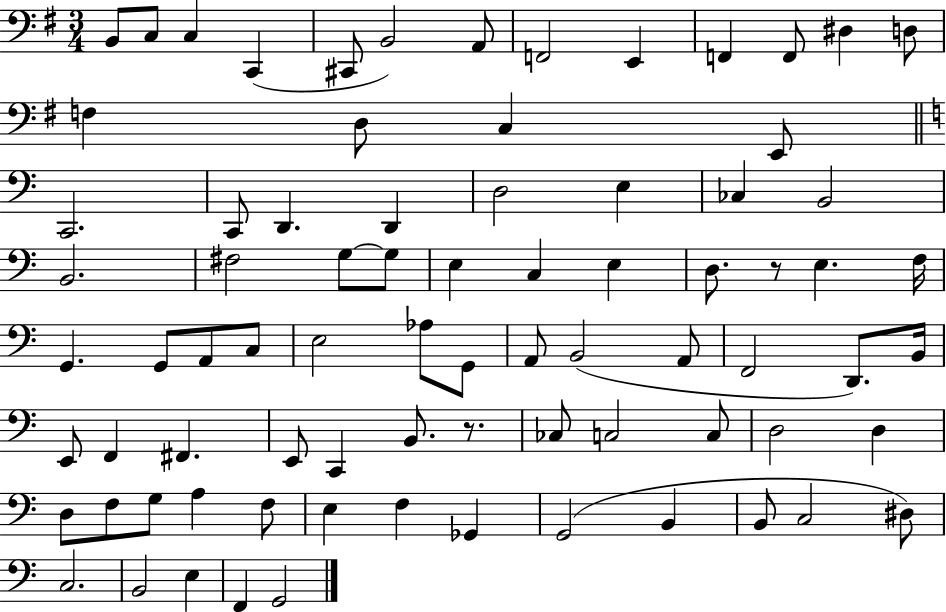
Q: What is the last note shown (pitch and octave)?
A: G2